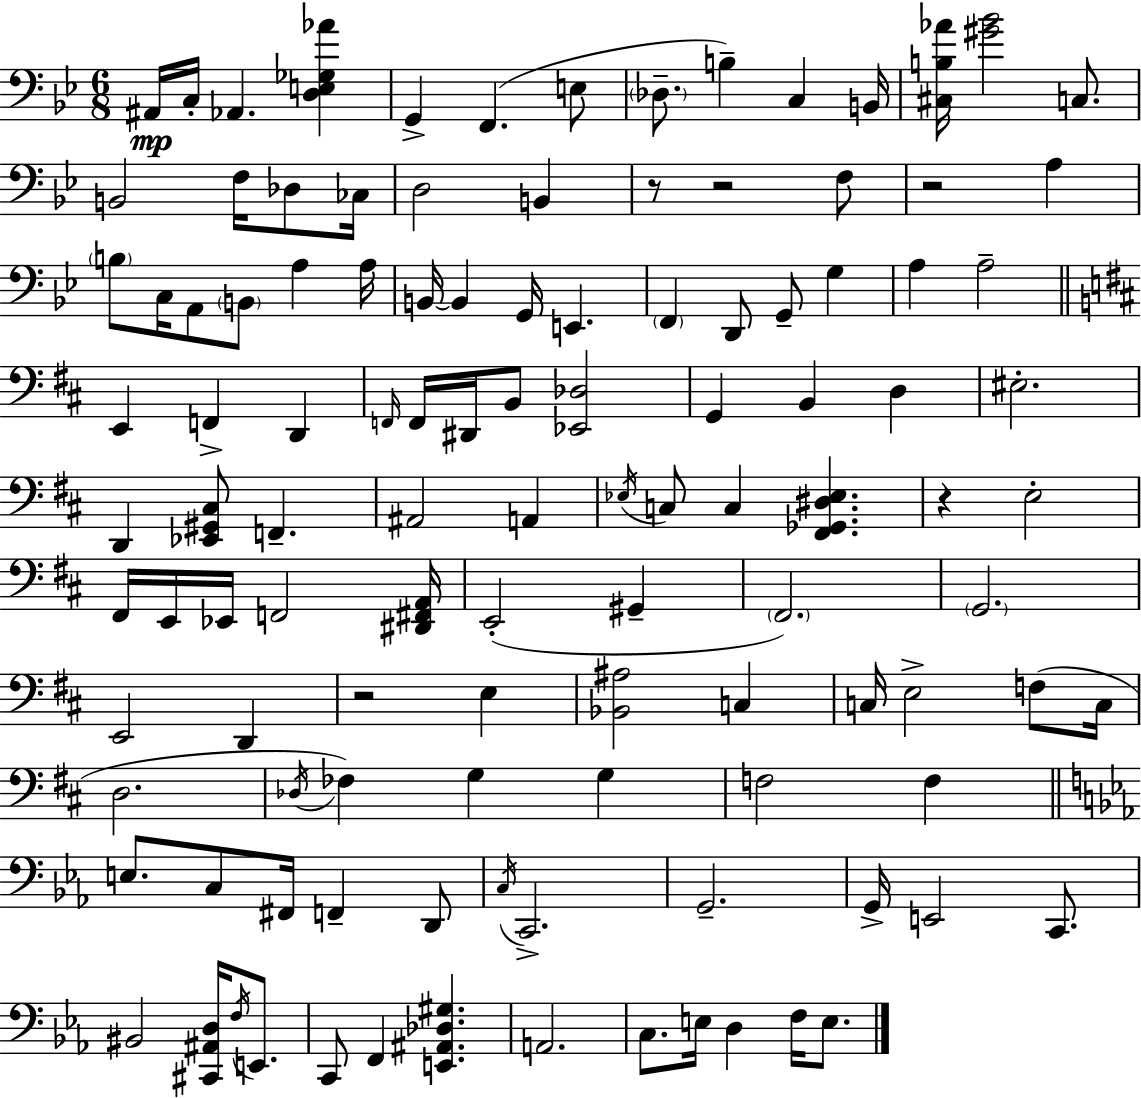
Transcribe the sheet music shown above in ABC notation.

X:1
T:
M:6/8
L:1/8
K:Gm clef=bass
!mp!^A,,/2 .C,/2 _A,,3 [D,=E,_G,_A]2 | !accent!G,,2 (F,,3 =E, | !tenuto!_D,3/2 !tenuto!=B,2) C,2 =B,,/2 | [^C,=B,_A]/2 [^G_B]4 =C,3/2 |
=B,,4 F,/2 _D, _C,/2 | D,4 =B,,2 | z z4 F, | z4 A,2 |
=B, C,/2 A,, =B,, A,2 A,/2 | =B,,/2- =B,,2 G,,/2 =E,,3 | F,,2 D,, !tenuto!G,, G,2 | A,2 !tenuto!A,4 ||
K:D clef=bass
E,,2 !accent!=F,,2 D,,2 | {=F,,/2} =F,,/2 ^D,,/2 B,, [_E,,_D,]4 | G,,2 B,,2 D,2 | .^E,6 |
D,,2 [_E,,^G,,C,] !tenuto!=F,,3 | ^A,,4 =A,,2 | {/_E,/2} =C, =C,2 [F,,_G,,^D,_E,]3 | z2 .E,4 |
F,,/2 E,,/2 _E,,/2 =F,,4 [^D,,^F,,A,,]/2 | (.E,,4 !tenuto!^G,,2 | F,,6) | G,,6 |
E,,4 D,,2 | z4 E,2 | [_B,,^A,]4 =C,2 | =C,/2 !accent!E,4 (=F, =C,/2 |
D,6 | {/_D,/2} _F,2) G,2 G,2 | =F,4 =F,2 ||
K:Eb clef=bass
=E,3/2 C, ^F,,/2 !tenuto!=F,,2 D,, | {/C,/2} !accent!C,,6 | !tenuto!G,,6 | !accent!G,,/2 =E,,4 C,,3/2 |
^B,,4 [^C,,^A,,D,]/2 {/F,/2} =E,,3/2 | C,, F,,2 [=E,,^A,,_D,^G,]3 | =A,,6 | C,3/2 =E,/2 D,2 F,/2 =E,3/2 |]